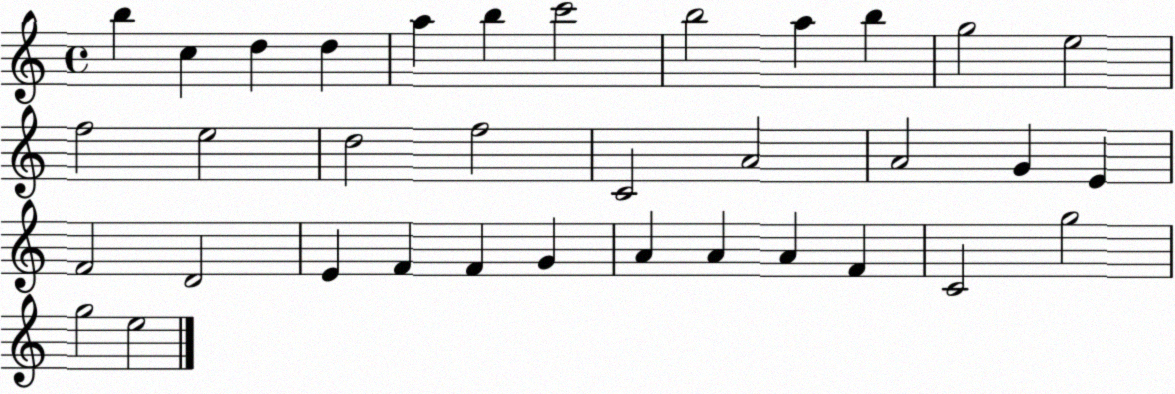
X:1
T:
M:C
L:1/8
K:C
b2 c2 d2 d2 | a2 b2 c'4 | b4 a2 b2 | g4 e4 |
f4 e4 | d4 f4 | C4 A4 | A4 G2 E2 |
F4 D4 | E2 F2 F2 G2 | A2 A2 A2 F2 | C4 g4 |
g4 e4 |]